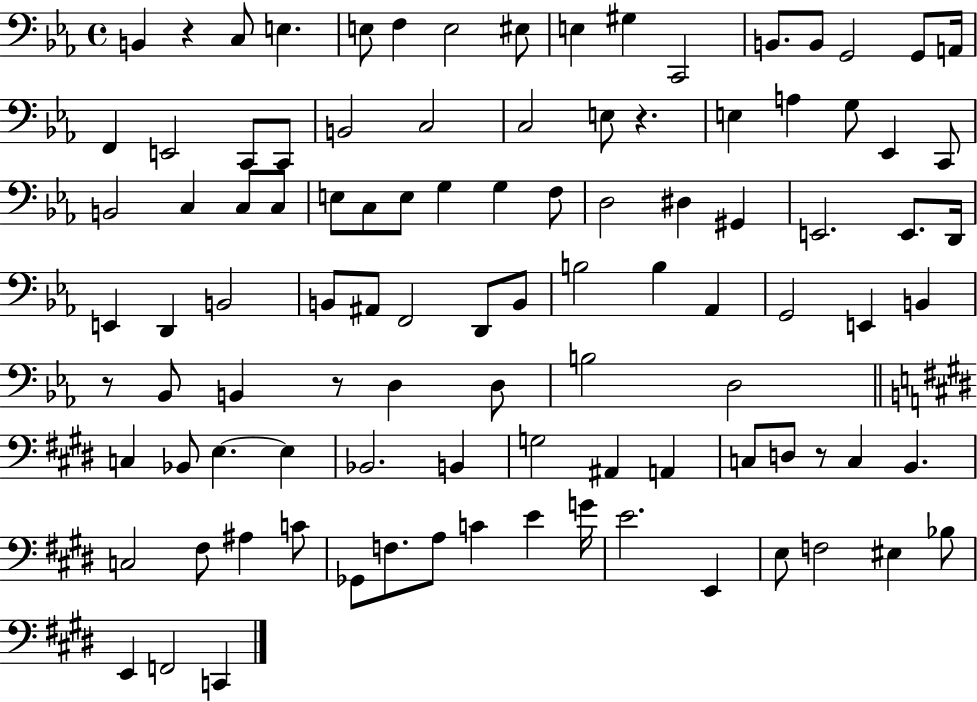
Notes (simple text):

B2/q R/q C3/e E3/q. E3/e F3/q E3/h E#3/e E3/q G#3/q C2/h B2/e. B2/e G2/h G2/e A2/s F2/q E2/h C2/e C2/e B2/h C3/h C3/h E3/e R/q. E3/q A3/q G3/e Eb2/q C2/e B2/h C3/q C3/e C3/e E3/e C3/e E3/e G3/q G3/q F3/e D3/h D#3/q G#2/q E2/h. E2/e. D2/s E2/q D2/q B2/h B2/e A#2/e F2/h D2/e B2/e B3/h B3/q Ab2/q G2/h E2/q B2/q R/e Bb2/e B2/q R/e D3/q D3/e B3/h D3/h C3/q Bb2/e E3/q. E3/q Bb2/h. B2/q G3/h A#2/q A2/q C3/e D3/e R/e C3/q B2/q. C3/h F#3/e A#3/q C4/e Gb2/e F3/e. A3/e C4/q E4/q G4/s E4/h. E2/q E3/e F3/h E#3/q Bb3/e E2/q F2/h C2/q